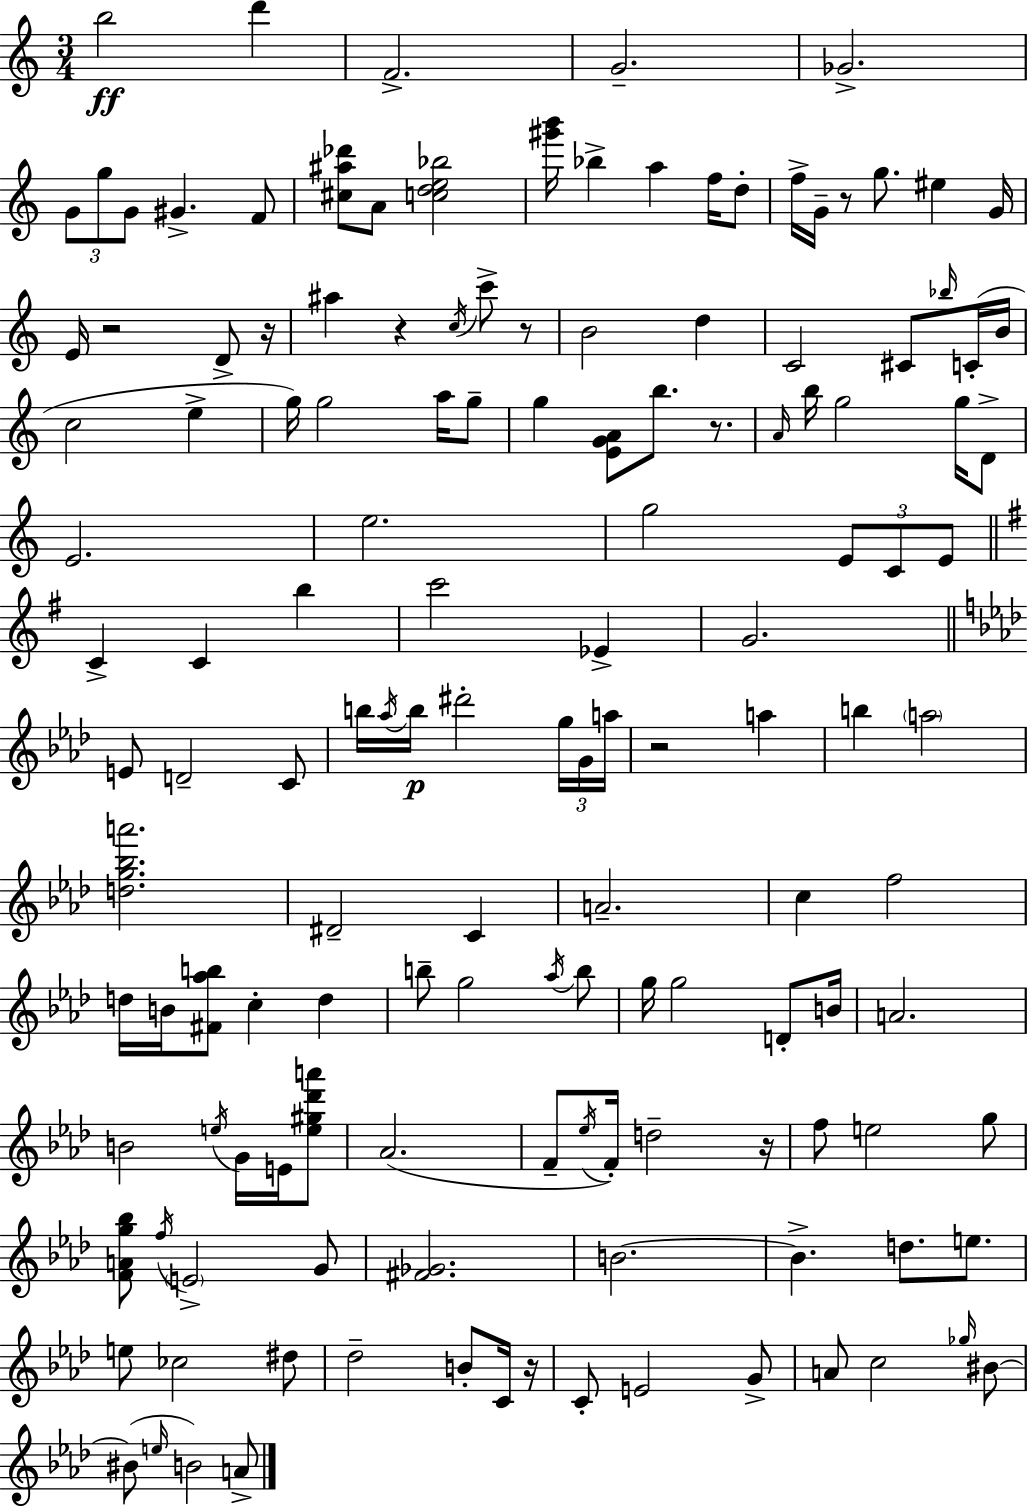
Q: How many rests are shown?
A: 9